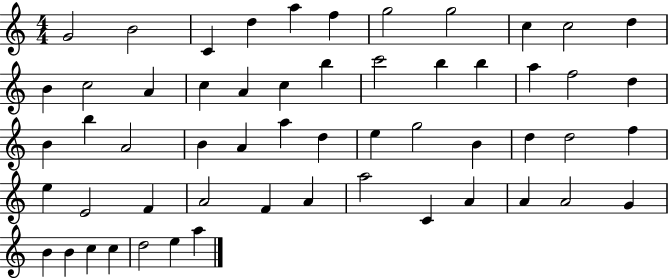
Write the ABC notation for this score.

X:1
T:
M:4/4
L:1/8
K:C
G4 B4 | C2 d2 a2 f2 | g4 g4 | c2 c4 d2 |
B2 c4 A2 | c2 A2 c2 b2 | c'4 b2 b2 | a2 f4 d2 |
B2 b2 A4 | B2 A2 a2 d2 | e2 g4 B2 | d2 d4 f2 |
e2 E4 F2 | A4 F2 A2 | a4 C2 A2 | A2 A4 G2 |
B2 B2 c2 c2 | d4 e2 a2 |]